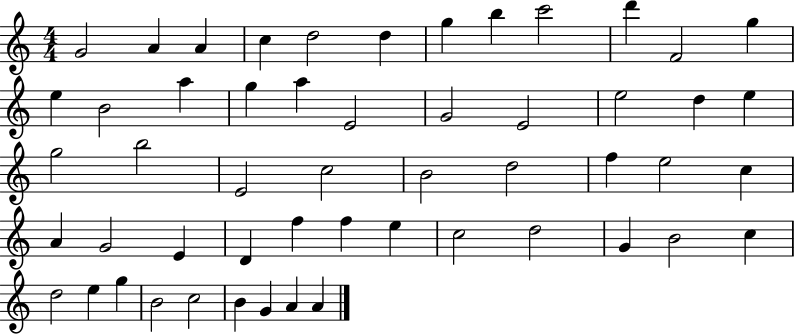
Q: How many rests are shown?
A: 0